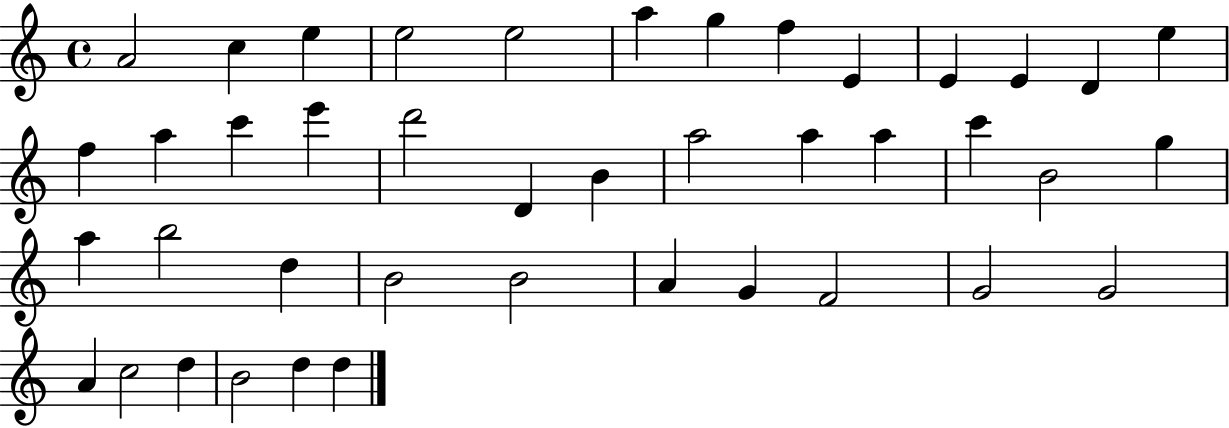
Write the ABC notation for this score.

X:1
T:
M:C
L:1/8
K:C
A4 c2 e2 | e4 e4 | a2 g2 f2 E2 | E2 E2 D2 e2 |
f2 a2 c'2 e'2 | d'4 D2 B2 | a4 a2 a2 | c'2 B4 g2 |
a2 b4 d2 | B4 B4 | A2 G2 F4 | G4 G4 |
A2 c4 d2 | B4 d2 d2 |]